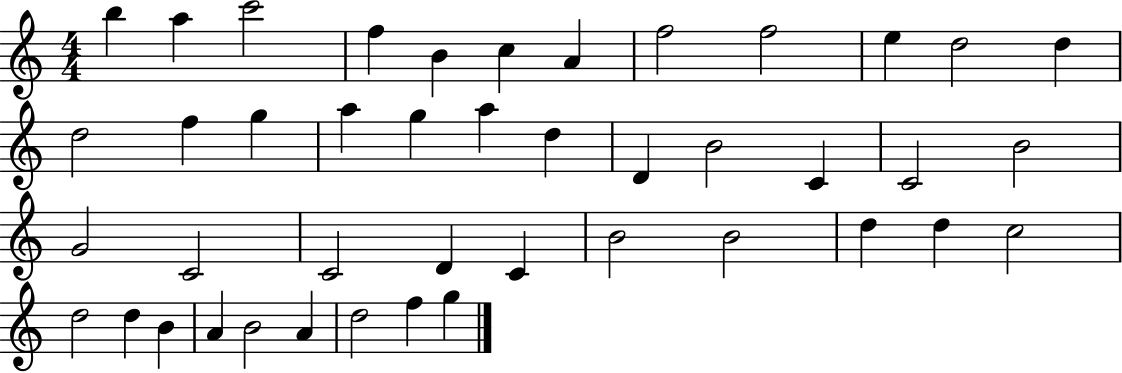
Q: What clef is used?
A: treble